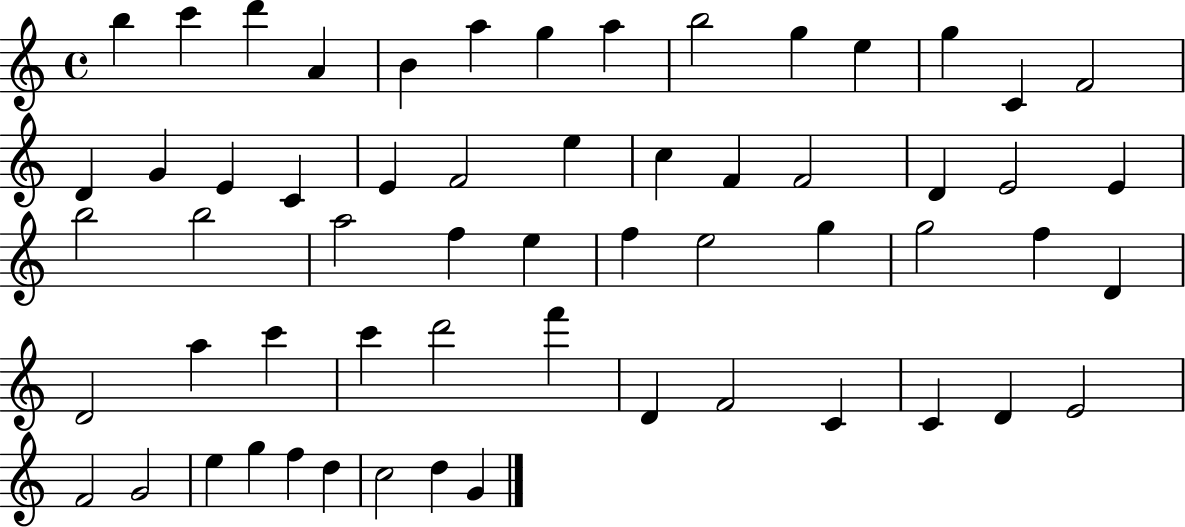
B5/q C6/q D6/q A4/q B4/q A5/q G5/q A5/q B5/h G5/q E5/q G5/q C4/q F4/h D4/q G4/q E4/q C4/q E4/q F4/h E5/q C5/q F4/q F4/h D4/q E4/h E4/q B5/h B5/h A5/h F5/q E5/q F5/q E5/h G5/q G5/h F5/q D4/q D4/h A5/q C6/q C6/q D6/h F6/q D4/q F4/h C4/q C4/q D4/q E4/h F4/h G4/h E5/q G5/q F5/q D5/q C5/h D5/q G4/q